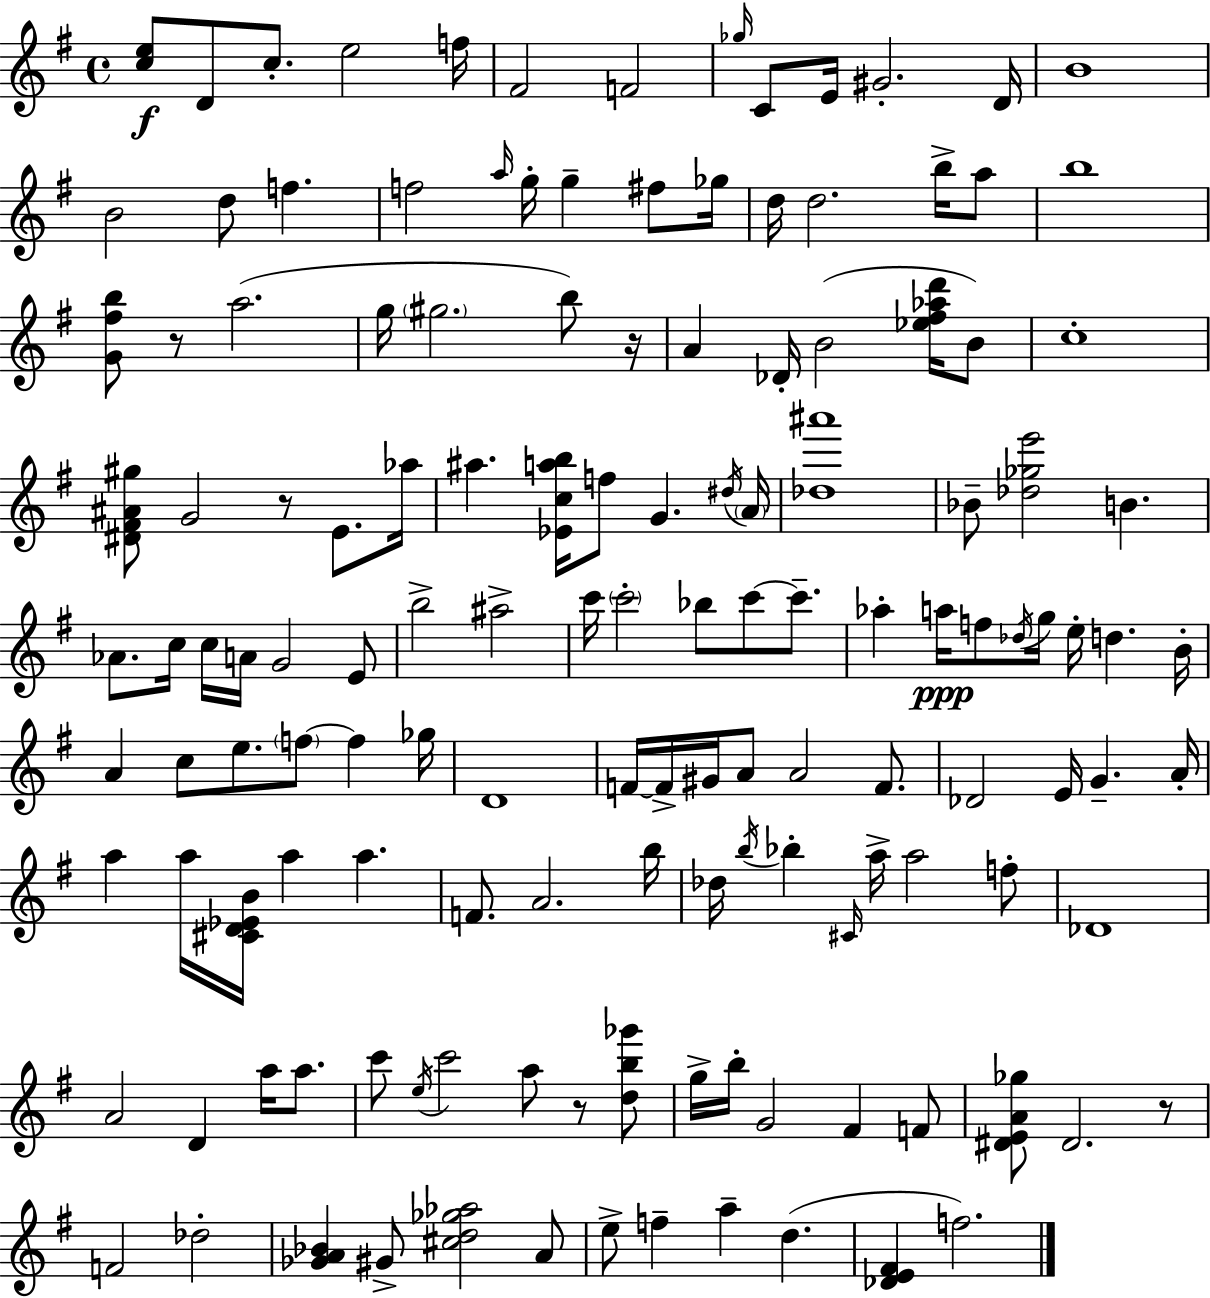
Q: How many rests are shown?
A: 5